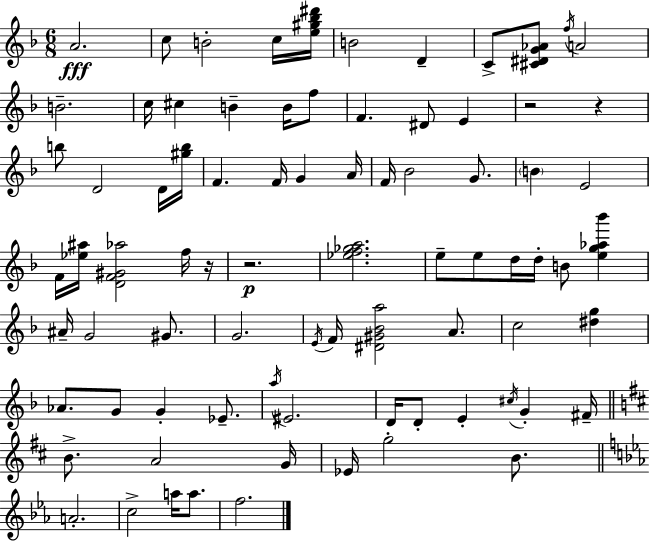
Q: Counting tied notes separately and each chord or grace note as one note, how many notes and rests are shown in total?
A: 81